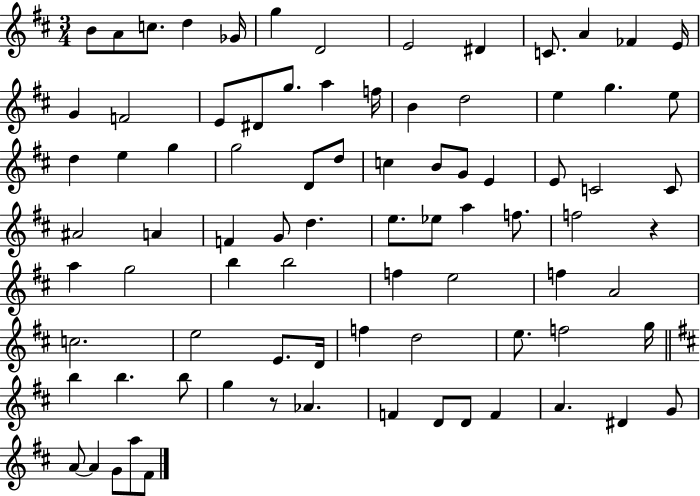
{
  \clef treble
  \numericTimeSignature
  \time 3/4
  \key d \major
  b'8 a'8 c''8. d''4 ges'16 | g''4 d'2 | e'2 dis'4 | c'8. a'4 fes'4 e'16 | \break g'4 f'2 | e'8 dis'8 g''8. a''4 f''16 | b'4 d''2 | e''4 g''4. e''8 | \break d''4 e''4 g''4 | g''2 d'8 d''8 | c''4 b'8 g'8 e'4 | e'8 c'2 c'8 | \break ais'2 a'4 | f'4 g'8 d''4. | e''8. ees''8 a''4 f''8. | f''2 r4 | \break a''4 g''2 | b''4 b''2 | f''4 e''2 | f''4 a'2 | \break c''2. | e''2 e'8. d'16 | f''4 d''2 | e''8. f''2 g''16 | \break \bar "||" \break \key b \minor b''4 b''4. b''8 | g''4 r8 aes'4. | f'4 d'8 d'8 f'4 | a'4. dis'4 g'8 | \break a'8~ a'4 g'8 a''8 fis'8 | \bar "|."
}